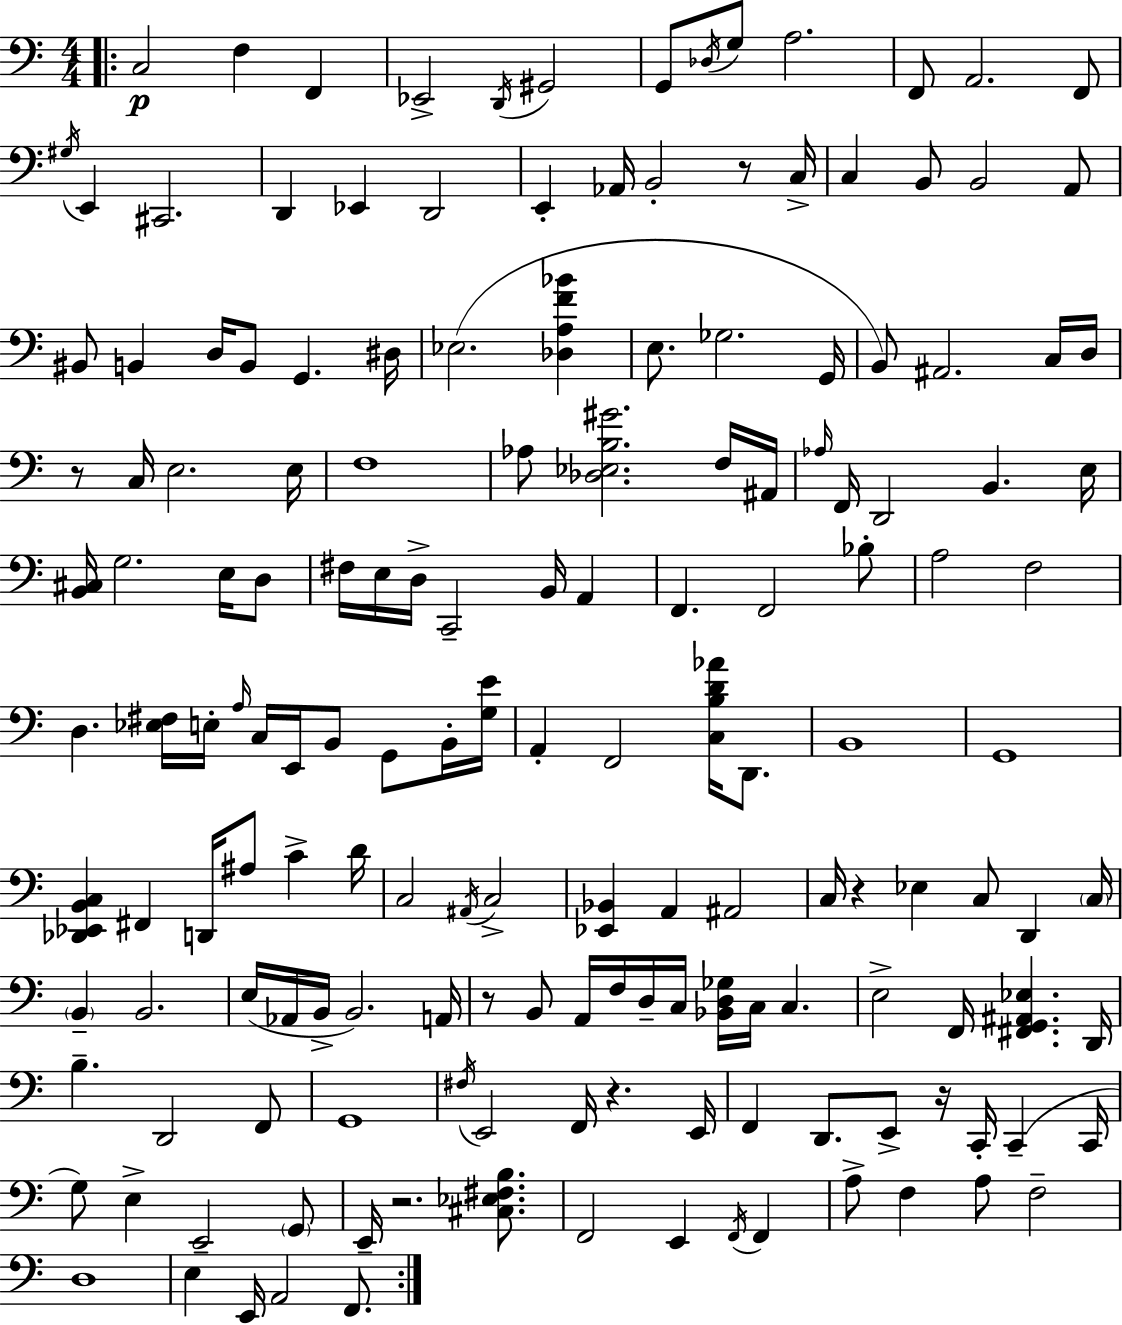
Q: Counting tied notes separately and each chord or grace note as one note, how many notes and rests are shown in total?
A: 162